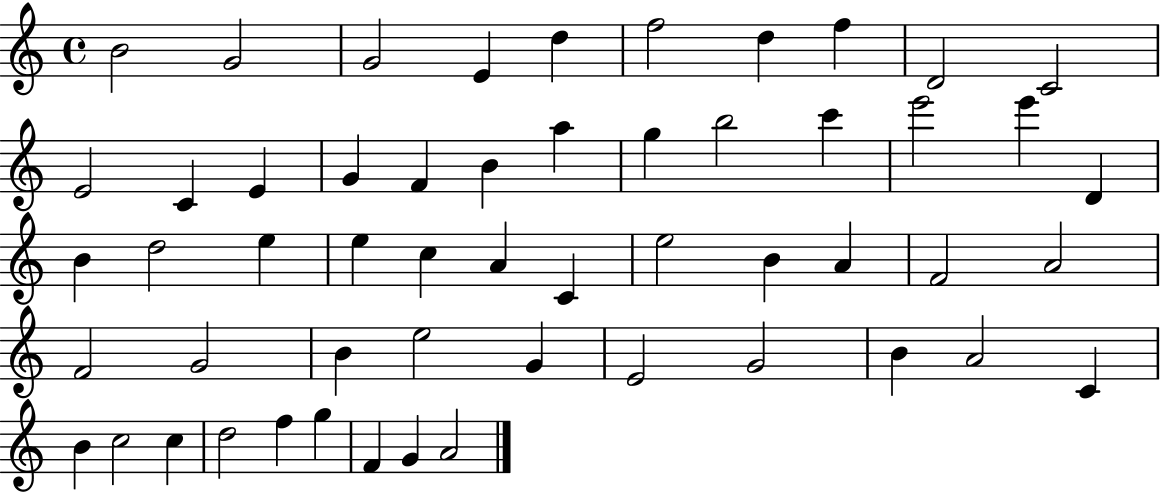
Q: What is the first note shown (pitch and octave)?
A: B4